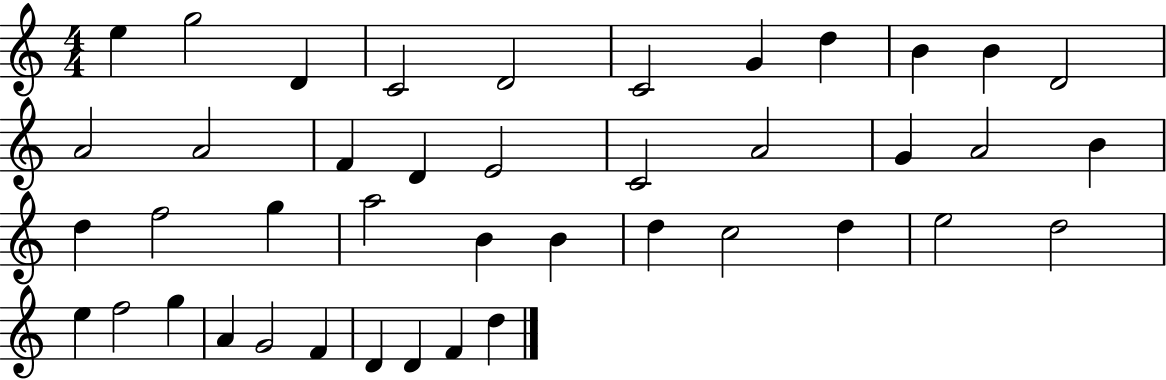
E5/q G5/h D4/q C4/h D4/h C4/h G4/q D5/q B4/q B4/q D4/h A4/h A4/h F4/q D4/q E4/h C4/h A4/h G4/q A4/h B4/q D5/q F5/h G5/q A5/h B4/q B4/q D5/q C5/h D5/q E5/h D5/h E5/q F5/h G5/q A4/q G4/h F4/q D4/q D4/q F4/q D5/q